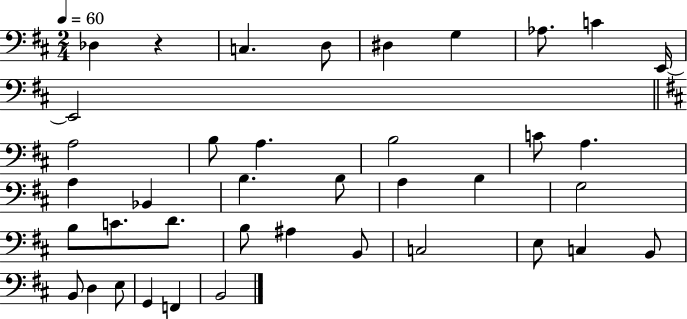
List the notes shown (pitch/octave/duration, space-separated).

Db3/q R/q C3/q. D3/e D#3/q G3/q Ab3/e. C4/q E2/s E2/h A3/h B3/e A3/q. B3/h C4/e A3/q. A3/q Bb2/q B3/q. B3/e A3/q B3/q G3/h B3/e C4/e. D4/e. B3/e A#3/q B2/e C3/h E3/e C3/q B2/e B2/e D3/q E3/e G2/q F2/q B2/h